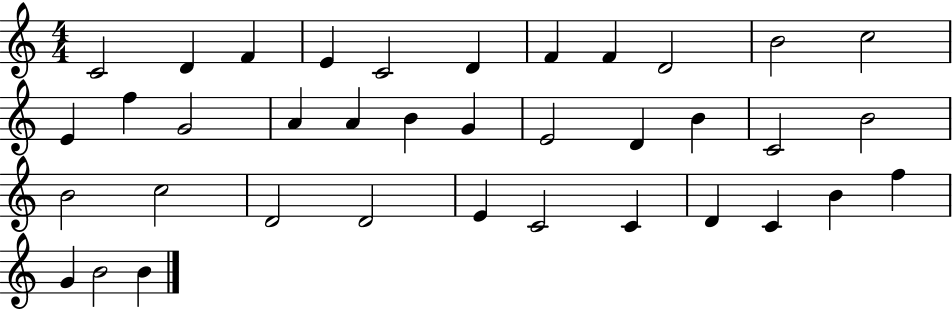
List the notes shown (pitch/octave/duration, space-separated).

C4/h D4/q F4/q E4/q C4/h D4/q F4/q F4/q D4/h B4/h C5/h E4/q F5/q G4/h A4/q A4/q B4/q G4/q E4/h D4/q B4/q C4/h B4/h B4/h C5/h D4/h D4/h E4/q C4/h C4/q D4/q C4/q B4/q F5/q G4/q B4/h B4/q